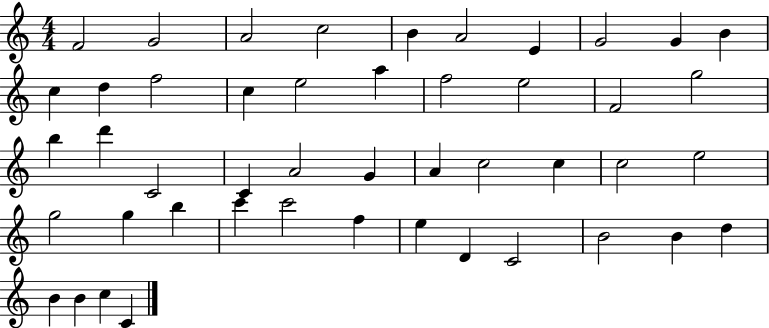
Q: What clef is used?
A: treble